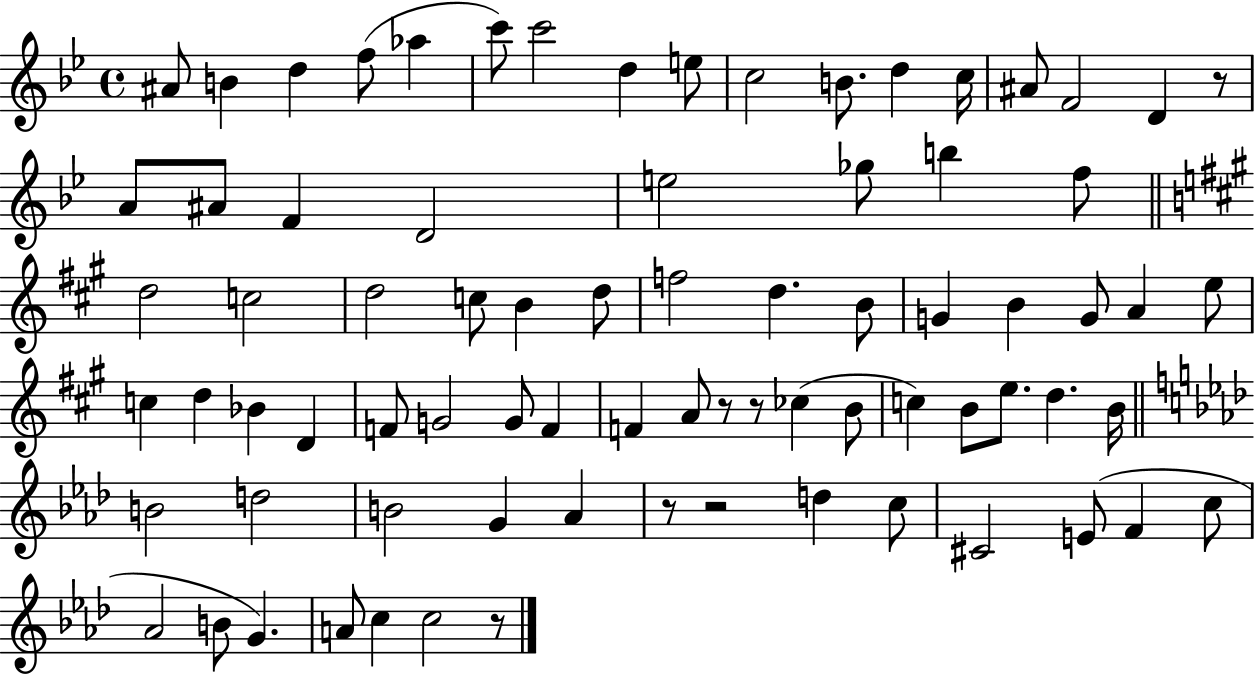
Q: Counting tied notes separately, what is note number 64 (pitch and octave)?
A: E4